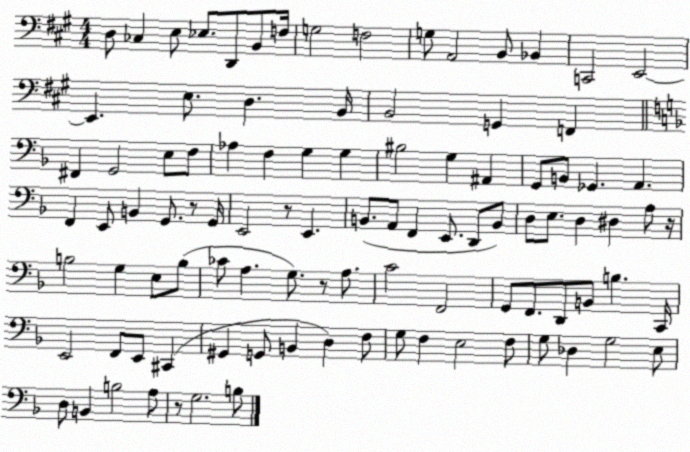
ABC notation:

X:1
T:
M:4/4
L:1/8
K:A clef=bass
D, _C,2 E, _E,3/2 D,, B,, =F,/2 | =G,4 =F,4 | =G, A,,4 B,, _B,,2 | =C,,4 E,,4- |
E,,3 E,3/2 D,3 B,,/2 | B,,4 =G,,2 =F,,2 ||
K:Dm clef=bass
^F,,2 G,,4 E, =F, | _A,2 F,2 G,2 G,2 | ^B,4 G,2 ^A,,2 | G,, =B,, _G,,3 A,,3 |
F,,2 E,, =B,,2 G,,3/2 z G,,/2 | E,,4 z E,,3 | (=B,,3/2 A,, F,,2 E,,3/2 D,, =B,,) | D, E,3/2 D,2 ^D,2 A, z/2 |
=B,4 G,2 E, (=B, | _C A,3 G,3/2) z A,3/2 | C4 F,,4 | G,, F,,3/2 D,, =B,, =B,3 C,,/2 |
E,,4 F,, E,, (^C,,2 | ^G,,2 =G,, =B,,2 D,2) F, | G, F,2 E,4 F, | G, _D,2 G,4 E, |
D, =B,,2 =B,4 A, | z G,6 =B, |]